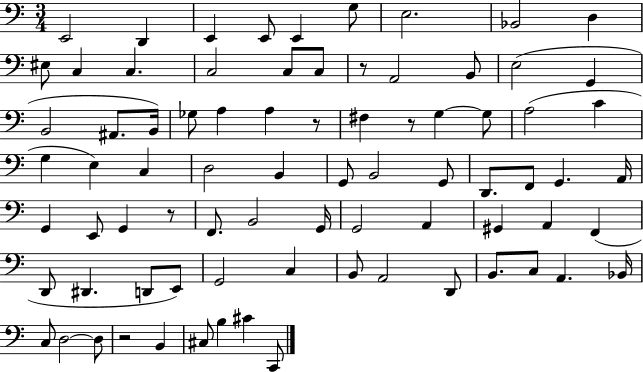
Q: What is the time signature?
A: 3/4